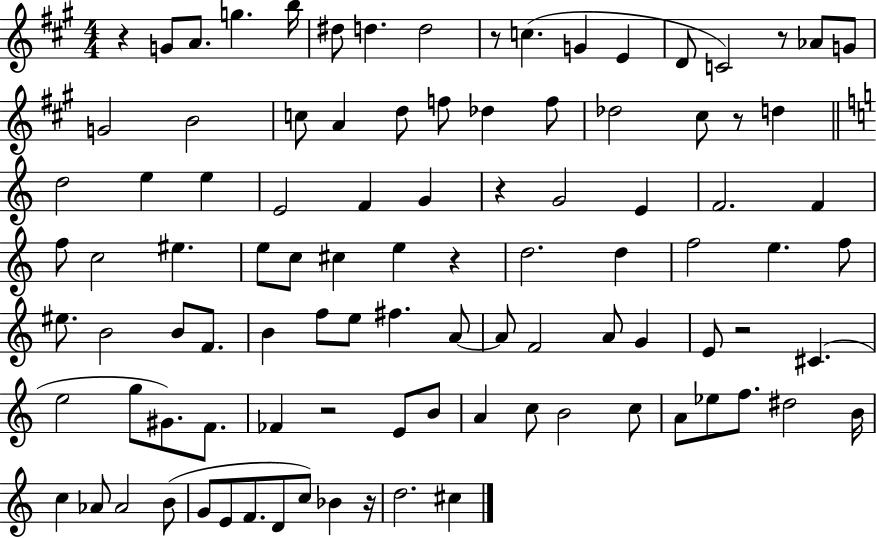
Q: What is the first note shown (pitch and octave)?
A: G4